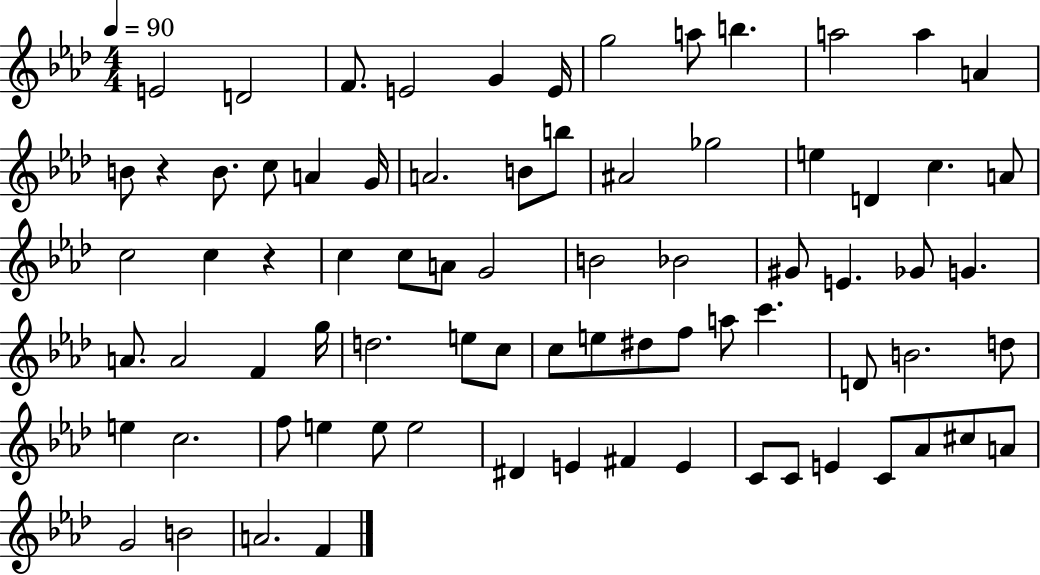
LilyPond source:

{
  \clef treble
  \numericTimeSignature
  \time 4/4
  \key aes \major
  \tempo 4 = 90
  e'2 d'2 | f'8. e'2 g'4 e'16 | g''2 a''8 b''4. | a''2 a''4 a'4 | \break b'8 r4 b'8. c''8 a'4 g'16 | a'2. b'8 b''8 | ais'2 ges''2 | e''4 d'4 c''4. a'8 | \break c''2 c''4 r4 | c''4 c''8 a'8 g'2 | b'2 bes'2 | gis'8 e'4. ges'8 g'4. | \break a'8. a'2 f'4 g''16 | d''2. e''8 c''8 | c''8 e''8 dis''8 f''8 a''8 c'''4. | d'8 b'2. d''8 | \break e''4 c''2. | f''8 e''4 e''8 e''2 | dis'4 e'4 fis'4 e'4 | c'8 c'8 e'4 c'8 aes'8 cis''8 a'8 | \break g'2 b'2 | a'2. f'4 | \bar "|."
}